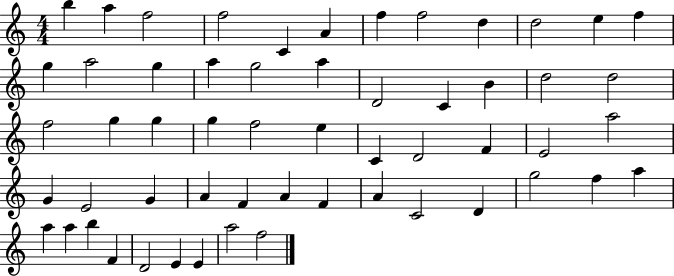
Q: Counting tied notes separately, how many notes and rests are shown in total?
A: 56